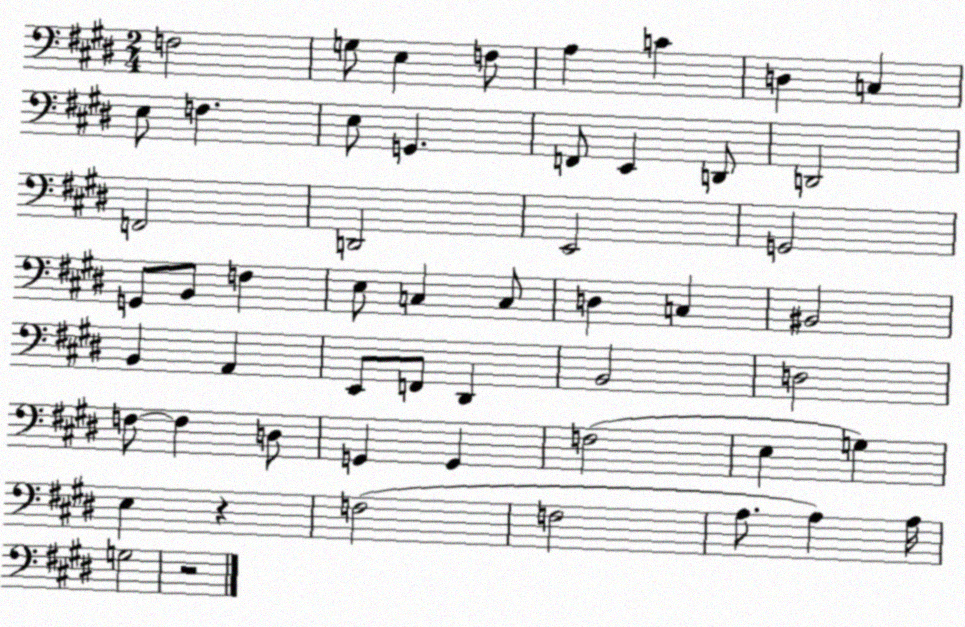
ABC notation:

X:1
T:
M:2/4
L:1/8
K:E clef=bass
=F,4 | =G, E,2 =F, | A,2 =C2 | =D,2 =C,2 |
E, =F,3 | E, =G,,3 | =F,, E,,2 =D,, | =D,,4 |
=F,,4 | =D,,4 | E,,4 | =G,,4 |
=G,, B,, =F,2 | E, =C,2 =C, | =D,2 =C,2 | ^B,,4 |
B,,2 A,,2 | E,, =F,, D,,2 | B,,4 | =D,4 |
=F,- =F,2 =D, | =G,,2 =G,,2 | (=F,4 | E,2 =G,2) |
E,2 z2 | (=F,4 | =F,4 | A,3/2 A,2) A,/2 |
=G,4 | z4 |]